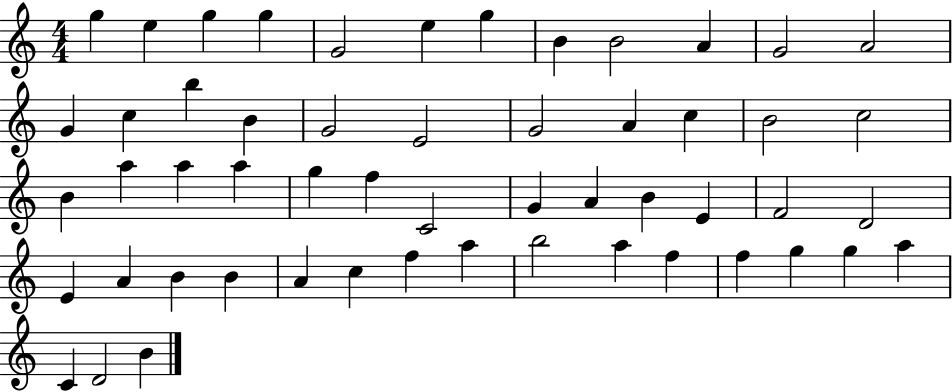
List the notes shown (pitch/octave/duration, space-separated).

G5/q E5/q G5/q G5/q G4/h E5/q G5/q B4/q B4/h A4/q G4/h A4/h G4/q C5/q B5/q B4/q G4/h E4/h G4/h A4/q C5/q B4/h C5/h B4/q A5/q A5/q A5/q G5/q F5/q C4/h G4/q A4/q B4/q E4/q F4/h D4/h E4/q A4/q B4/q B4/q A4/q C5/q F5/q A5/q B5/h A5/q F5/q F5/q G5/q G5/q A5/q C4/q D4/h B4/q